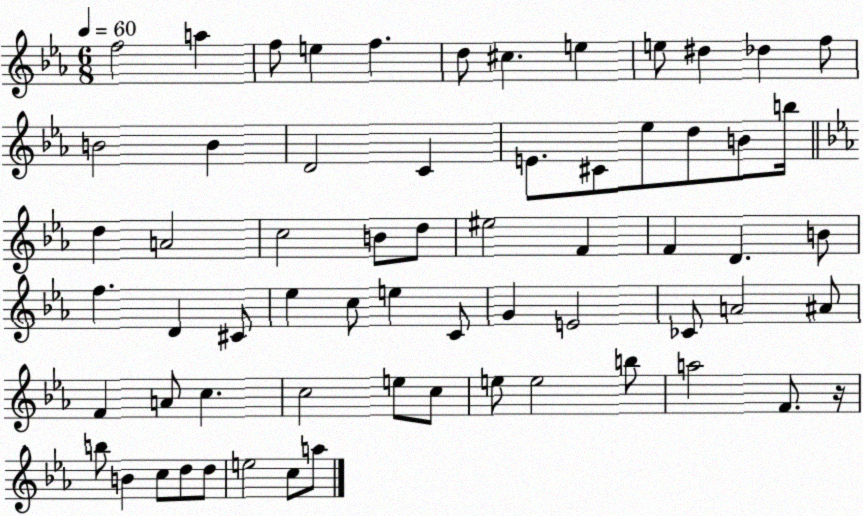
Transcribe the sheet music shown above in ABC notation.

X:1
T:
M:6/8
L:1/8
Q:1/4=60
K:Eb
f4 =a2 | f =e2 f3 | d ^c3 =e2 | =e ^d2 _d2 f |
=B4 =B2 | D4 C2 | =E3/2 ^C _e d =B =b/2 ||
K:Cm
d2 =A4 | c4 =B d | ^e4 F2 | F2 D3 =B |
f3 D2 ^C | e2 c =e2 C | G2 =E4 | _C =A4 ^A |
F2 =A c3 | c4 =e c | =e =e4 =b | =a4 F3/2 z/2 |
=b =B2 c d d | =e4 c =a |]